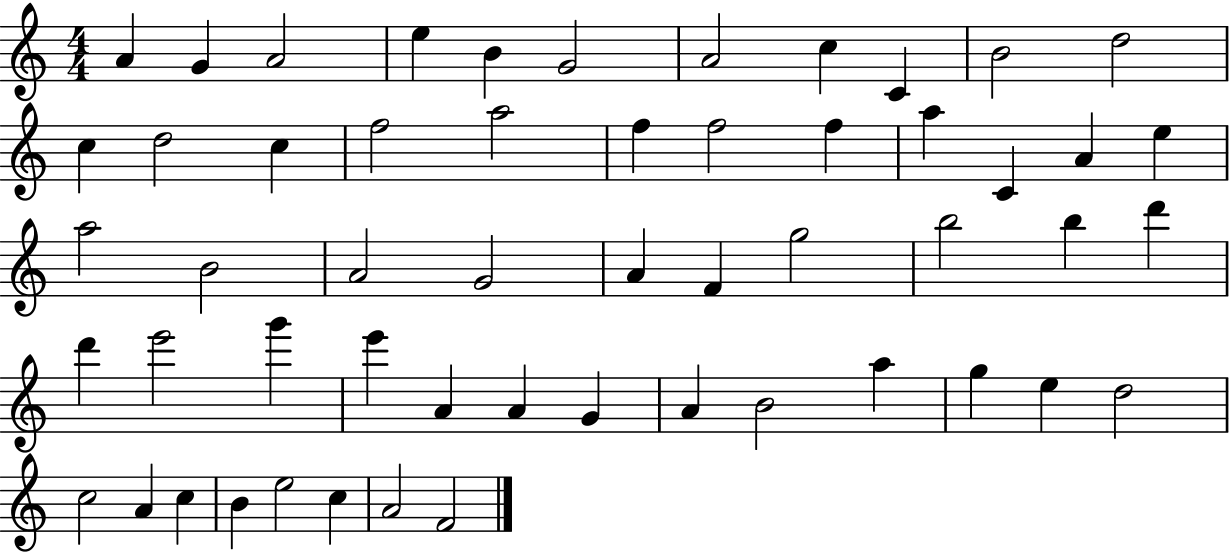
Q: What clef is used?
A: treble